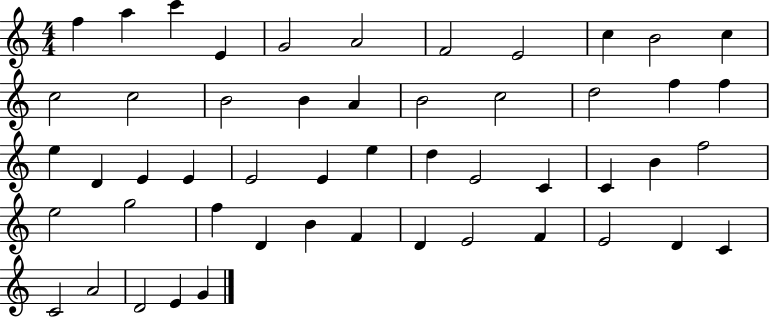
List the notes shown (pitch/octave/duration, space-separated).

F5/q A5/q C6/q E4/q G4/h A4/h F4/h E4/h C5/q B4/h C5/q C5/h C5/h B4/h B4/q A4/q B4/h C5/h D5/h F5/q F5/q E5/q D4/q E4/q E4/q E4/h E4/q E5/q D5/q E4/h C4/q C4/q B4/q F5/h E5/h G5/h F5/q D4/q B4/q F4/q D4/q E4/h F4/q E4/h D4/q C4/q C4/h A4/h D4/h E4/q G4/q